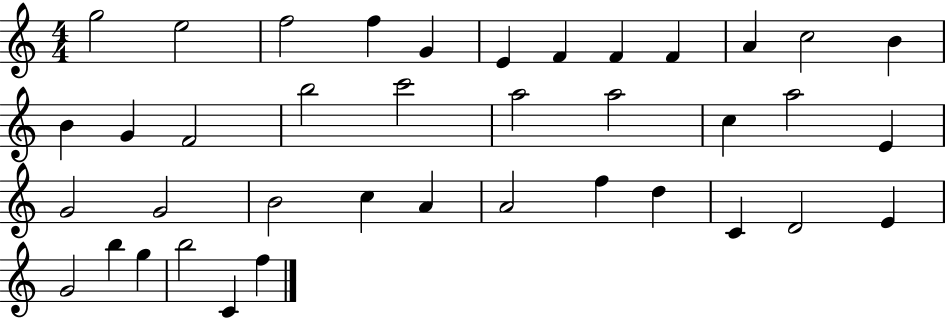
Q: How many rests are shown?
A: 0